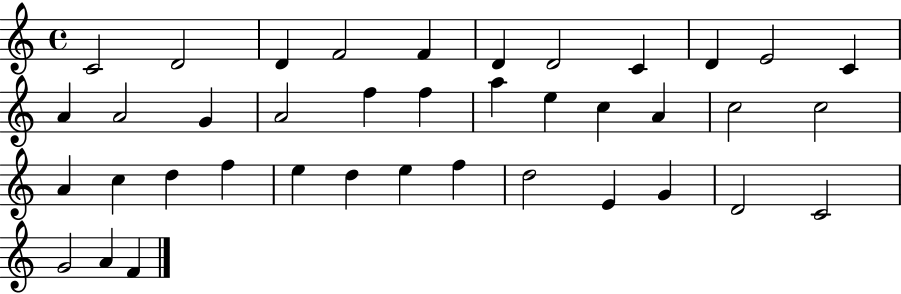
X:1
T:
M:C
L:1/8
K:C
C4 D4 | D2 F4 F2 | D2 D4 C2 | D2 E4 C2 |
A2 A4 G2 | A4 f2 f2 | a2 e2 c2 A2 | c4 c4 |
A2 c2 d2 f2 | e2 d2 e2 f2 | d4 E2 G2 | D4 C4 |
G4 A2 F2 |]